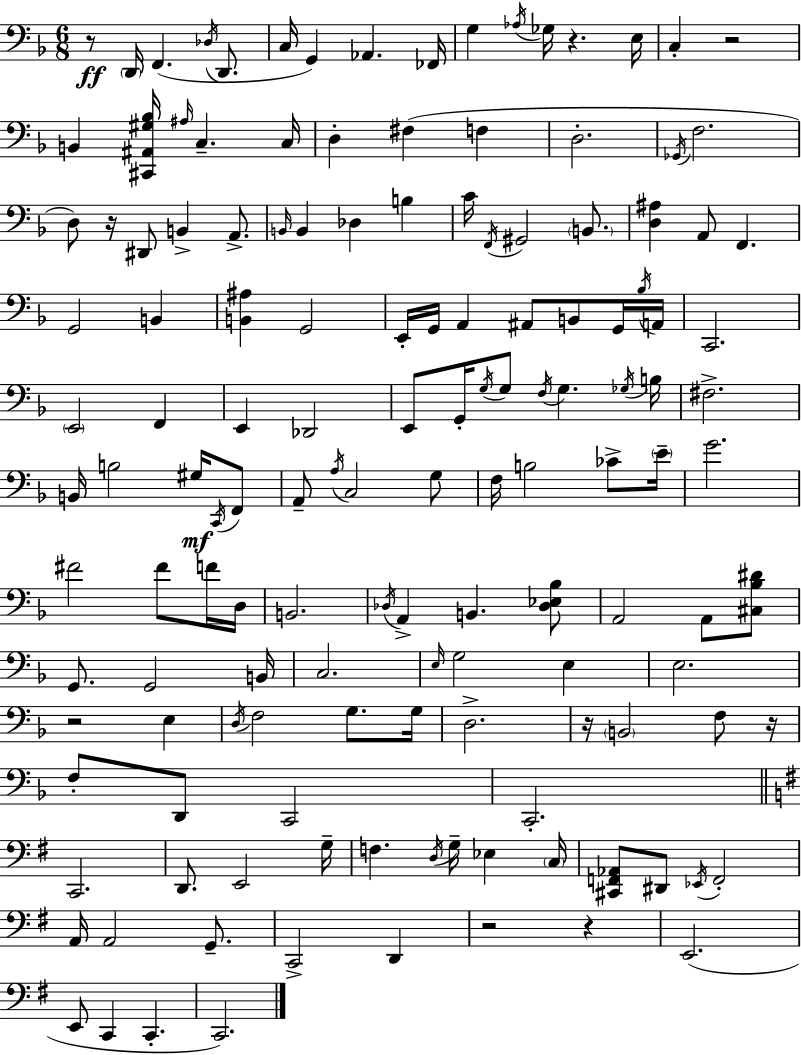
R/e D2/s F2/q. {Db3/s} D2/e. C3/s G2/q Ab2/q. Fb2/s G3/q {Ab3/s} Gb3/s R/q. E3/s C3/q R/h B2/q [C#2,A#2,G#3,Bb3]/s {A#3/s} C3/q. C3/s D3/q F#3/q F3/q D3/h. {Gb2/s} F3/h. D3/e R/s D#2/e B2/q A2/e. {B2/s} B2/q Db3/q B3/q C4/s {F2/s} G#2/h B2/e. [D3,A#3]/q A2/e F2/q. G2/h B2/q [B2,A#3]/q G2/h E2/s G2/s A2/q A#2/e B2/e G2/s {Bb3/s} A2/s C2/h. E2/h F2/q E2/q Db2/h E2/e G2/s {G3/s} G3/e {F3/s} G3/q. {Gb3/s} B3/s F#3/h. B2/s B3/h G#3/s {C2/s} F2/e A2/e {A3/s} C3/h G3/e F3/s B3/h Cb4/e E4/s G4/h. F#4/h F#4/e F4/s D3/s B2/h. {Db3/s} A2/q B2/q. [Db3,Eb3,Bb3]/e A2/h A2/e [C#3,Bb3,D#4]/e G2/e. G2/h B2/s C3/h. {E3/s} G3/h E3/q E3/h. R/h E3/q {D3/s} F3/h G3/e. G3/s D3/h. R/s B2/h F3/e R/s F3/e D2/e C2/h C2/h. C2/h. D2/e. E2/h G3/s F3/q. {D3/s} G3/s Eb3/q C3/s [C#2,F2,Ab2]/e D#2/e {Eb2/s} F2/h A2/s A2/h G2/e. C2/h D2/q R/h R/q E2/h. E2/e C2/q C2/q. C2/h.